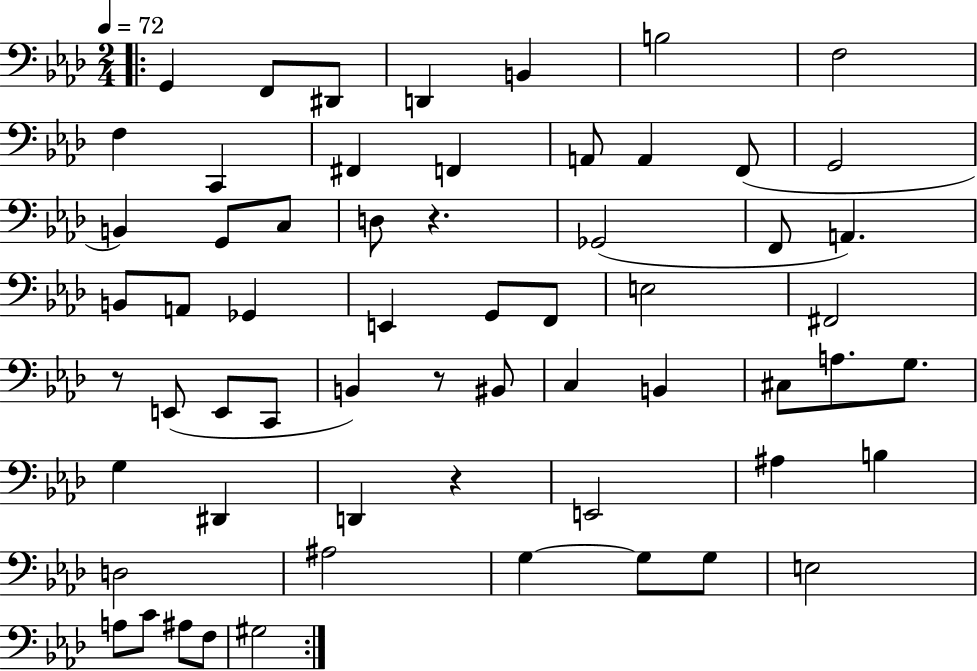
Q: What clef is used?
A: bass